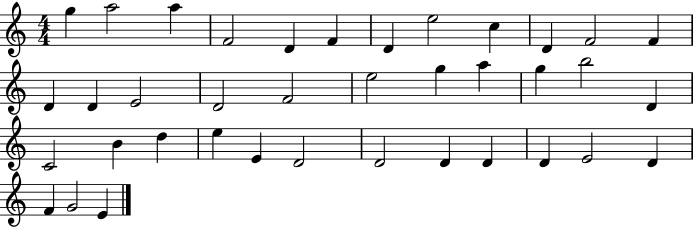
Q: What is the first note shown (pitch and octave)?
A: G5